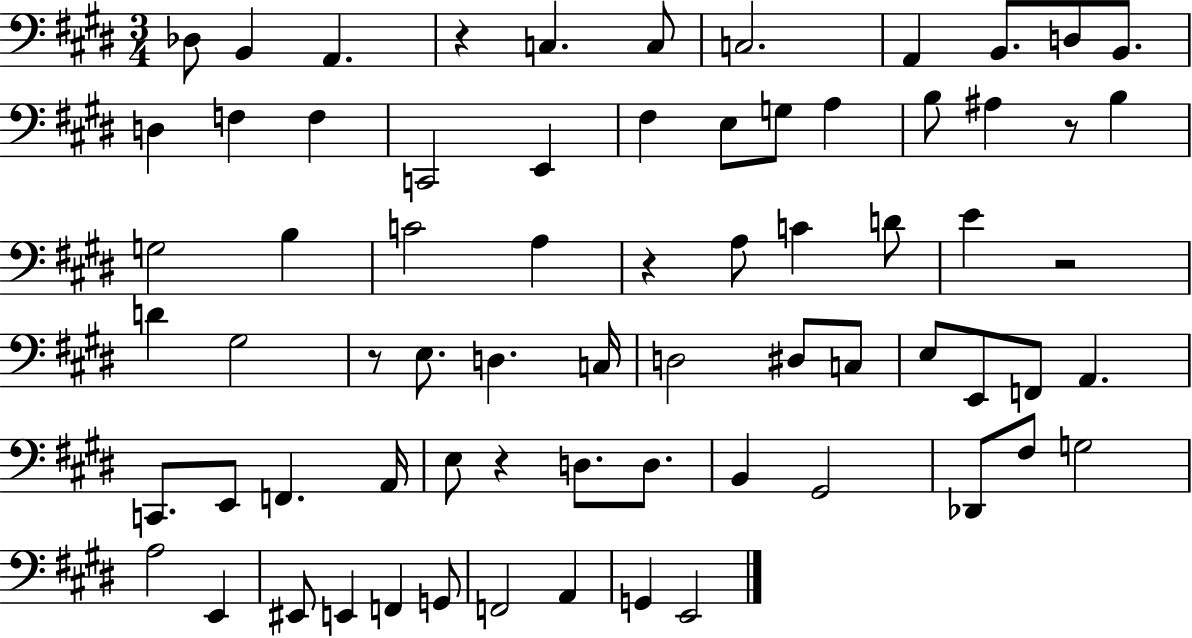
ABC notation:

X:1
T:
M:3/4
L:1/8
K:E clef=bass
_D, B,,2 A,,3 | z2 =C,3 =C, | =C,6 | A,,2 B,,3/2 =D, B,,3/2 |
=D,2 =F,2 =F,2 | =C,,4 E,,2 | F,2 E, =G, A,2 | B, ^A,2 z B,2 |
=G,4 B,2 | =C4 A,2 | z2 A, =C2 =D | E2 z4 |
=D2 G,4 | z E,3/2 =D,3 =C,/2 | =D,4 ^D, =C, | E, E,, =F,, A,,3 |
=C,,3/2 E,, =F,,3 A,,/2 | E, z2 =D,3/2 =D,3/2 | B,,2 G,,4 | _D,, F, =G,4 |
A,4 E,,2 | ^E,, =E,,2 =F,,2 =G,, | =F,,4 A,,2 | =G,,2 E,,4 |]